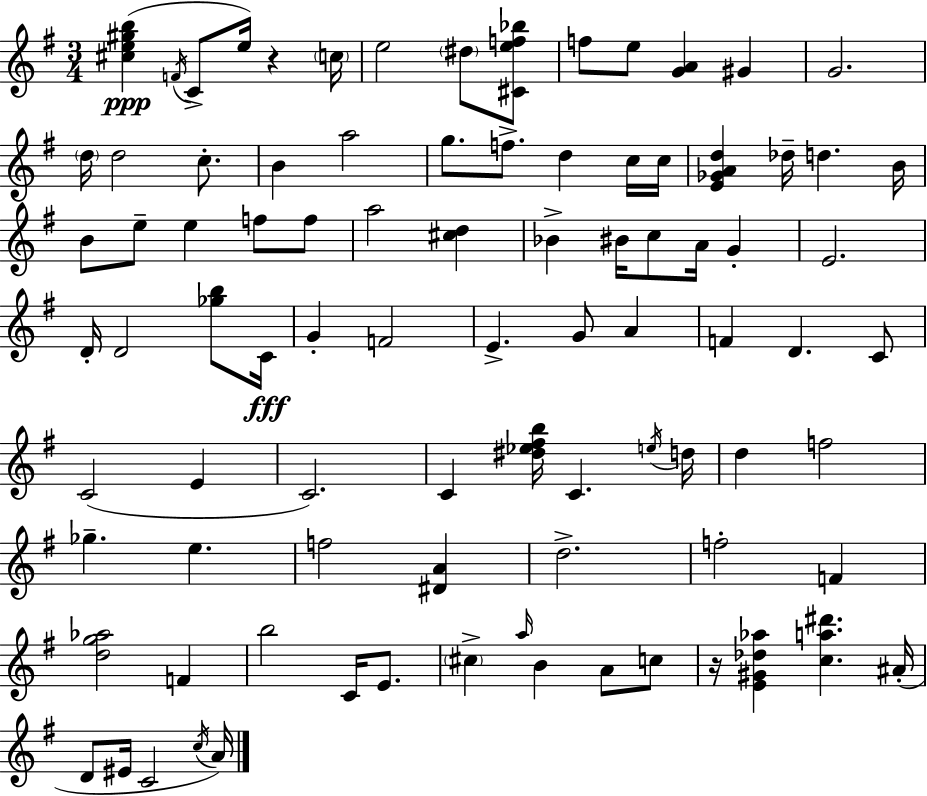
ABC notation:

X:1
T:
M:3/4
L:1/8
K:G
(!ppp![^ce^gb]2 {/=F/2} !accent!=C e/2) z2 =c/2 | e4 ^d [^Ce=f_b] | =f e [GA]2 ^G2 | G6 |
d/2 d4 .c3/2 | B2 a4 | g3/2 !accent!=f3/2 d2 c/2 c/2 | [E_GAd]2 !tenuto!_d/2 =d3 B/2 |
B !tenuto!e e2 =f =f | a4 [^cd]2 | !accent!_B2 ^B/2 c A/2 .G2 | E6 |
.D/2 D4 [_gb] !fff!C/2 | .G2 =F4 | !accent!E3 G A2 | =F2 D3 C |
(C4 E2 | C6) | C2 [^d_efb]/2 C3 {/=e/2} =d/2 | d2 =f4 |
!tenuto!_g3 e3 | =f4 [^DA]2 | !accent!d6 | .=f4 =F2 |
[dg_a]4 =F2 | b4 C/2 E3/2 | !accent!^c2 {a/2} B2 A =c | z/2 [E^G_d_a]2 [c=a^d']3 (.^A/2 |
D ^E/2 C4 {/c/2} A/2) |]